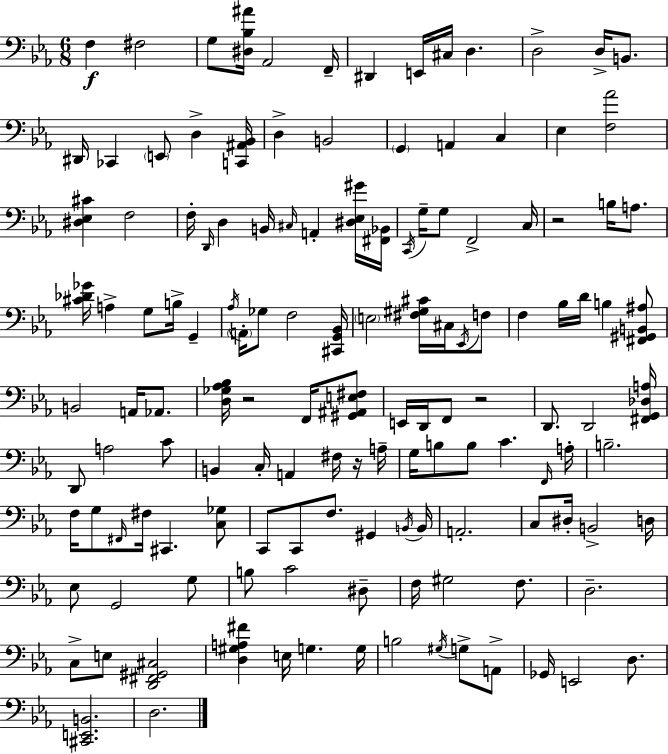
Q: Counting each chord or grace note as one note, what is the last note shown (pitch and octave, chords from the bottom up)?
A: D3